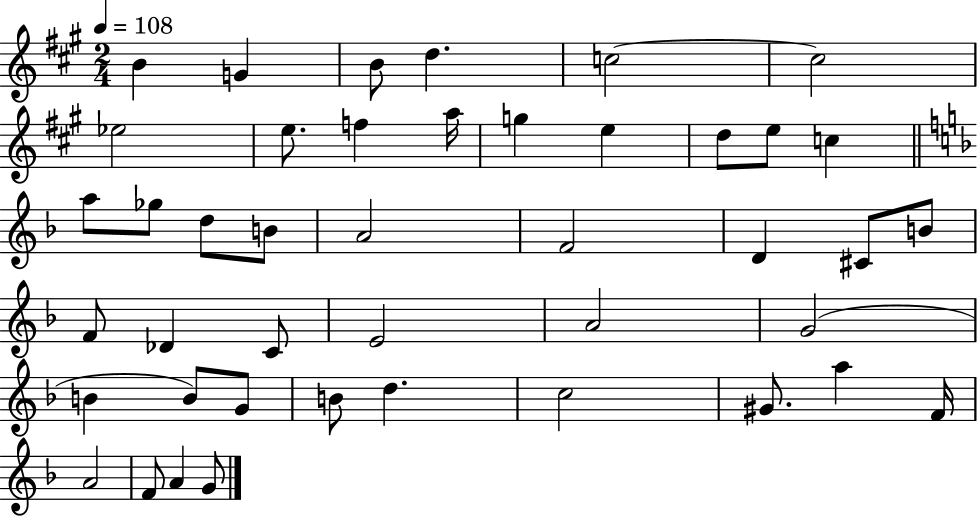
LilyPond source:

{
  \clef treble
  \numericTimeSignature
  \time 2/4
  \key a \major
  \tempo 4 = 108
  b'4 g'4 | b'8 d''4. | c''2~ | c''2 | \break ees''2 | e''8. f''4 a''16 | g''4 e''4 | d''8 e''8 c''4 | \break \bar "||" \break \key d \minor a''8 ges''8 d''8 b'8 | a'2 | f'2 | d'4 cis'8 b'8 | \break f'8 des'4 c'8 | e'2 | a'2 | g'2( | \break b'4 b'8) g'8 | b'8 d''4. | c''2 | gis'8. a''4 f'16 | \break a'2 | f'8 a'4 g'8 | \bar "|."
}